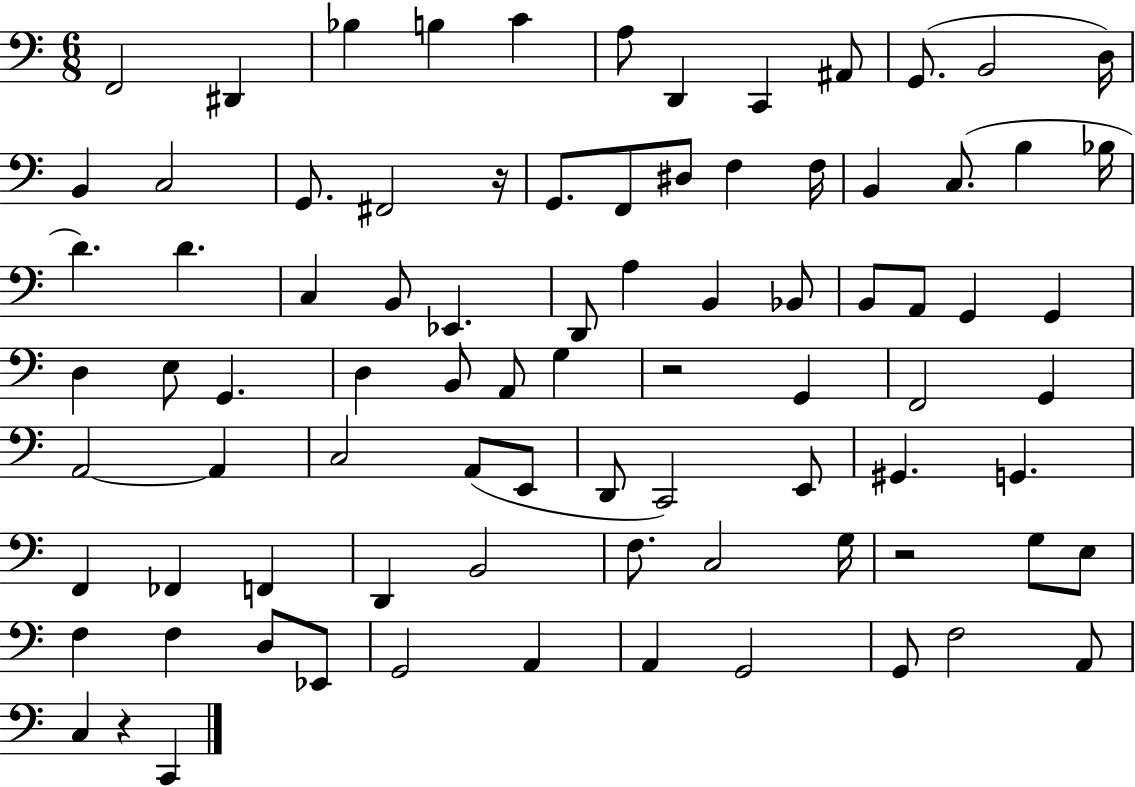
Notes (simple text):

F2/h D#2/q Bb3/q B3/q C4/q A3/e D2/q C2/q A#2/e G2/e. B2/h D3/s B2/q C3/h G2/e. F#2/h R/s G2/e. F2/e D#3/e F3/q F3/s B2/q C3/e. B3/q Bb3/s D4/q. D4/q. C3/q B2/e Eb2/q. D2/e A3/q B2/q Bb2/e B2/e A2/e G2/q G2/q D3/q E3/e G2/q. D3/q B2/e A2/e G3/q R/h G2/q F2/h G2/q A2/h A2/q C3/h A2/e E2/e D2/e C2/h E2/e G#2/q. G2/q. F2/q Fb2/q F2/q D2/q B2/h F3/e. C3/h G3/s R/h G3/e E3/e F3/q F3/q D3/e Eb2/e G2/h A2/q A2/q G2/h G2/e F3/h A2/e C3/q R/q C2/q